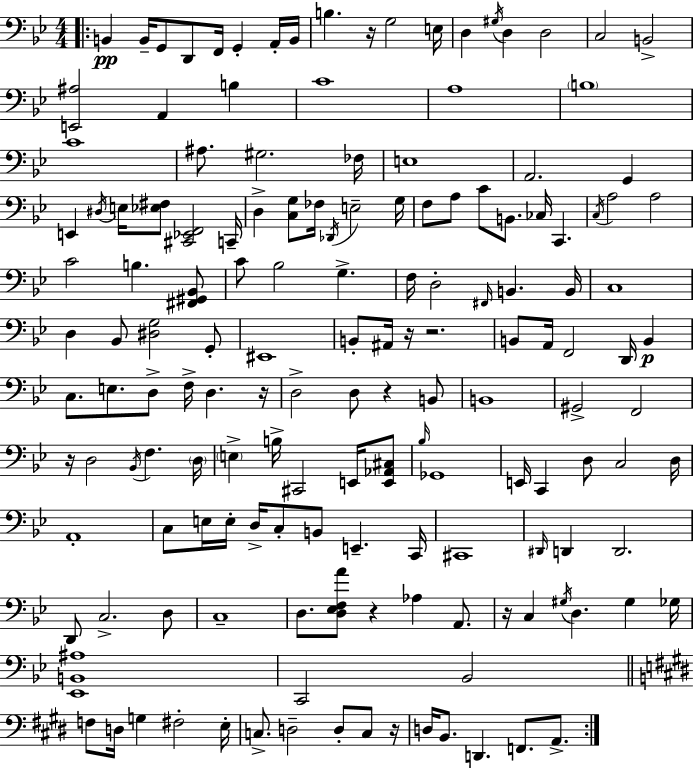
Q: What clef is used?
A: bass